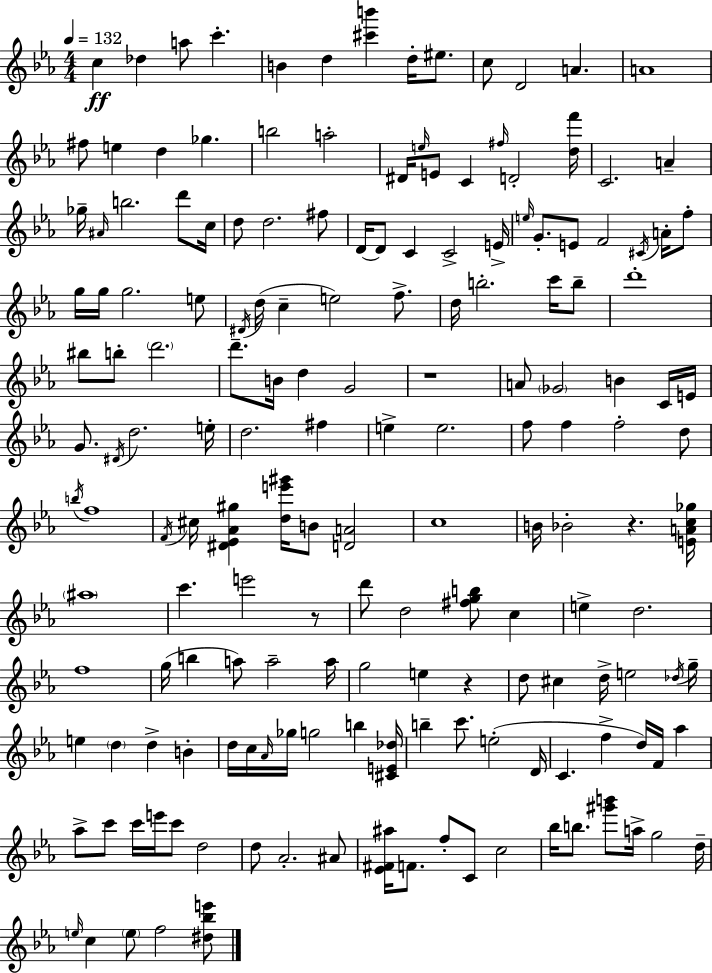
{
  \clef treble
  \numericTimeSignature
  \time 4/4
  \key ees \major
  \tempo 4 = 132
  c''4\ff des''4 a''8 c'''4.-. | b'4 d''4 <cis''' b'''>4 d''16-. eis''8. | c''8 d'2 a'4. | a'1 | \break fis''8 e''4 d''4 ges''4. | b''2 a''2-. | dis'16 \grace { e''16 } e'8 c'4 \grace { fis''16 } d'2-. <d'' f'''>16 | c'2. a'4-- | \break ges''16-- \grace { ais'16 } b''2. d'''8 c''16 | d''8 d''2. fis''8 | d'16~ d'8 c'4 c'2-> e'16-> | \grace { e''16 } g'8.-. e'8 f'2 \acciaccatura { cis'16 } a'16-. f''8-. | \break g''16 g''16 g''2. e''8 | \acciaccatura { dis'16 }( d''16 c''4-- e''2) f''8.-> | d''16 b''2.-. c'''16 b''8-- | d'''1-. | \break bis''8 b''8-. \parenthesize d'''2. | d'''8.-- b'16 d''4 g'2 | r1 | a'8 \parenthesize ges'2 b'4 c'16 e'16 | \break g'8. \acciaccatura { dis'16 } d''2. e''16-. | d''2. fis''4 | e''4-> e''2. | f''8 f''4 f''2-. d''8 | \break \acciaccatura { b''16 } f''1 | \acciaccatura { f'16 } cis''16 <dis' ees' aes' gis''>4 <d'' e''' gis'''>16 b'8 <d' a'>2 | c''1 | b'16 bes'2-. r4. <e' a' c'' ges''>16 | \break \parenthesize ais''1 | c'''4. e'''2 r8 | d'''8 d''2 <fis'' g'' b''>8 c''4 | e''4-> d''2. | \break f''1 | g''16( b''4 a''8) a''2-- a''16 | g''2 e''4 r4 | d''8 cis''4 d''16-> e''2 \acciaccatura { des''16 } g''16-- | \break e''4 \parenthesize d''4 d''4-> b'4-. | d''16 c''16 \grace { aes'16 } ges''16 g''2 b''4 <cis' e' des''>16 | b''4-- c'''8. e''2-.( d'16 | c'4. f''4-> d''16) f'16 aes''4 | \break aes''8-> c'''8 c'''16 e'''16 c'''8 d''2 | d''8 aes'2.-. ais'8 | <ees' fis' ais''>16 f'8. f''8-. c'8 c''2 | bes''16 b''8. <gis''' b'''>8 a''16-> g''2 d''16-- | \break \grace { e''16 } c''4 \parenthesize e''8 f''2 <dis'' bes'' e'''>8 | \bar "|."
}